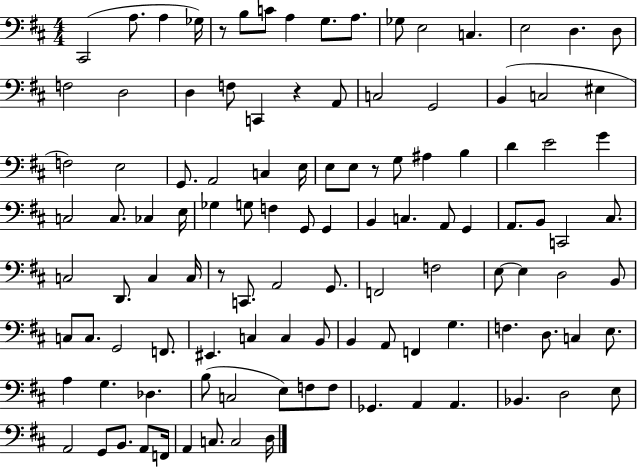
C#2/h A3/e. A3/q Gb3/s R/e B3/e C4/e A3/q G3/e. A3/e. Gb3/e E3/h C3/q. E3/h D3/q. D3/e F3/h D3/h D3/q F3/e C2/q R/q A2/e C3/h G2/h B2/q C3/h E#3/q F3/h E3/h G2/e. A2/h C3/q E3/s E3/e E3/e R/e G3/e A#3/q B3/q D4/q E4/h G4/q C3/h C3/e. Cb3/q E3/s Gb3/q G3/e F3/q G2/e G2/q B2/q C3/q. A2/e G2/q A2/e. B2/e C2/h C#3/e. C3/h D2/e. C3/q C3/s R/e C2/e. A2/h G2/e. F2/h F3/h E3/e E3/q D3/h B2/e C3/e C3/e. G2/h F2/e. E#2/q. C3/q C3/q B2/e B2/q A2/e F2/q G3/q. F3/q. D3/e. C3/q E3/e. A3/q G3/q. Db3/q. B3/e C3/h E3/e F3/e F3/e Gb2/q. A2/q A2/q. Bb2/q. D3/h E3/e A2/h G2/e B2/e. A2/e F2/s A2/q C3/e. C3/h D3/s